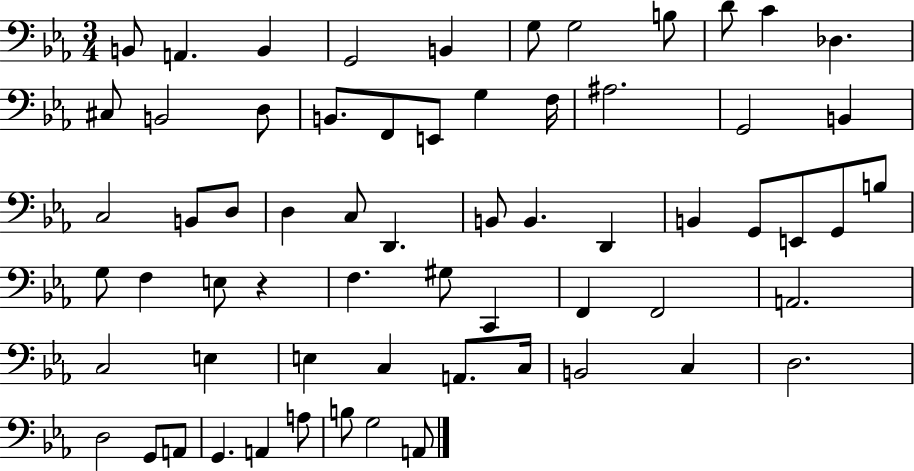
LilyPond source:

{
  \clef bass
  \numericTimeSignature
  \time 3/4
  \key ees \major
  b,8 a,4. b,4 | g,2 b,4 | g8 g2 b8 | d'8 c'4 des4. | \break cis8 b,2 d8 | b,8. f,8 e,8 g4 f16 | ais2. | g,2 b,4 | \break c2 b,8 d8 | d4 c8 d,4. | b,8 b,4. d,4 | b,4 g,8 e,8 g,8 b8 | \break g8 f4 e8 r4 | f4. gis8 c,4 | f,4 f,2 | a,2. | \break c2 e4 | e4 c4 a,8. c16 | b,2 c4 | d2. | \break d2 g,8 a,8 | g,4. a,4 a8 | b8 g2 a,8 | \bar "|."
}